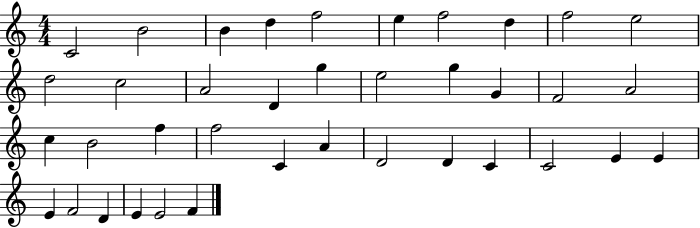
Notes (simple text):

C4/h B4/h B4/q D5/q F5/h E5/q F5/h D5/q F5/h E5/h D5/h C5/h A4/h D4/q G5/q E5/h G5/q G4/q F4/h A4/h C5/q B4/h F5/q F5/h C4/q A4/q D4/h D4/q C4/q C4/h E4/q E4/q E4/q F4/h D4/q E4/q E4/h F4/q